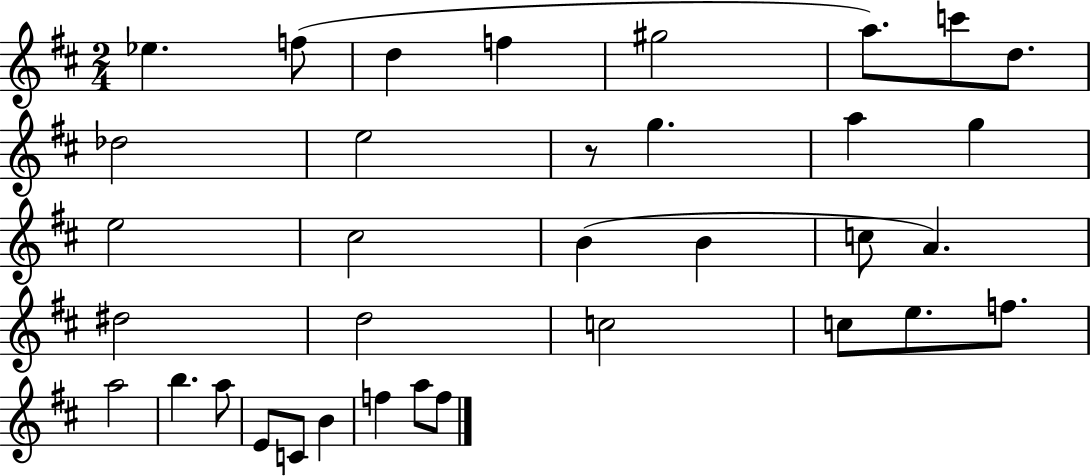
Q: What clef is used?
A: treble